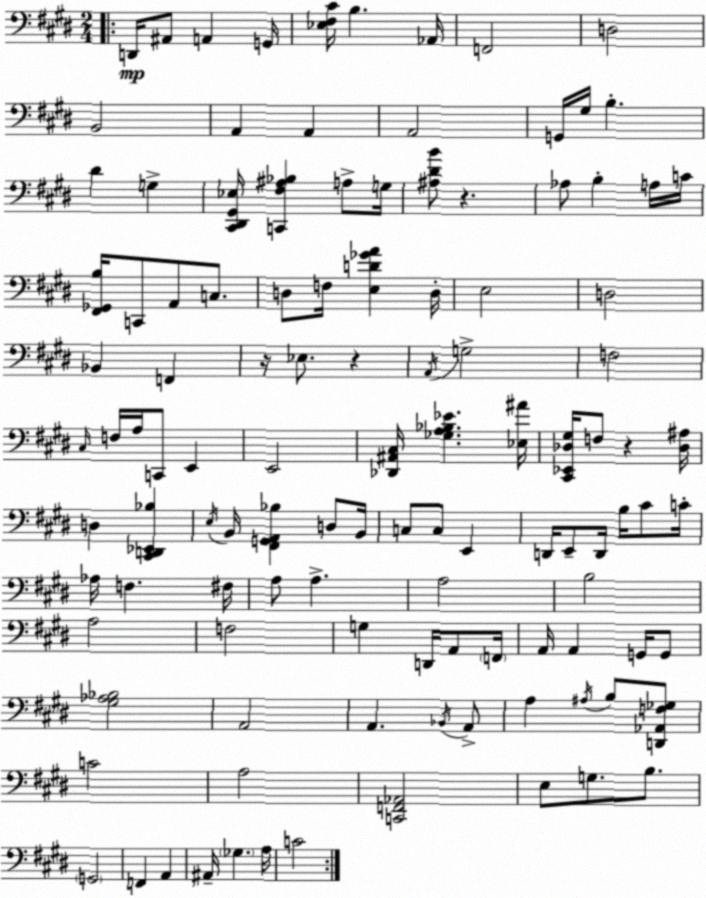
X:1
T:
M:2/4
L:1/8
K:E clef=bass
|: !mp!=D,,/2 ^A,, =A,,2 =G,,/2 | [_E,F,C]/2 B,3 _A,,/2 | =F,,4 | =D,4 |
B,,4 | A,,2 A,,2 | A,,4 | =G,,/2 ^G,/2 .B,3 |
D2 !accent!=G,2 | [C,,D,,G,,_E,]/2 [=C,,F,^A,_B,]2 !accent!=A, =G,/2 | [^A,DB] z3 | _A, .B,2 =A,/2 =C/2 |
[F,,_G,,B,]/2 =C,, A,, =C,3/2 | =D, =F,/2 [E,=D_GA]2 .=D,/2 | E,4 | =D,4 |
_B,,2 =F,,2 | z/2 _E,3/2 z2 | {/A,,/2} !accent!=G,4 | =F,4 |
{C,/2} =F,/2 A,/2 =C,, E,,2 | E,,4 | [_D,,^A,,C,]/2 [_G,=A,_B,_E]3 [_E,^A]/2 | [C,,_E,,_D,G,]/2 =F, z2 [_D,^A,]/2 |
=D,2 [C,,=D,,_E,,_B,]2 | {/E,/2} B,,/2 [F,,=G,,A,,_B,]2 =D, =B,,/2 | =C, =C, E,,2 | =D,,/2 !tenuto!E,, =D,,/2 B,/2 C .=C/2 |
_A,/2 =F,3 ^F,/2 | A, !accent!A,3 | A,4 | B,4 |
A,4 | =F,4 | =G,2 =D,,/2 A,, =F,,/2 | A,,/2 A,,2 =G,,/2 =G,, |
[G,_A,_B,]4 | A,,4 | A,,3 {/_B,,/2} !accent!A,, | A,2 {/^A,/2} B, [=D,,_A,,=F,_G,] |
=C4 | A,4 | [=C,,=F,,_A,,]4 | E, =G,3/2 B,3/2 |
=G,,4 | =F,,2 A,,2 | !tenuto!^A,,/2 _G,3 =A,/2 | =C4 :|